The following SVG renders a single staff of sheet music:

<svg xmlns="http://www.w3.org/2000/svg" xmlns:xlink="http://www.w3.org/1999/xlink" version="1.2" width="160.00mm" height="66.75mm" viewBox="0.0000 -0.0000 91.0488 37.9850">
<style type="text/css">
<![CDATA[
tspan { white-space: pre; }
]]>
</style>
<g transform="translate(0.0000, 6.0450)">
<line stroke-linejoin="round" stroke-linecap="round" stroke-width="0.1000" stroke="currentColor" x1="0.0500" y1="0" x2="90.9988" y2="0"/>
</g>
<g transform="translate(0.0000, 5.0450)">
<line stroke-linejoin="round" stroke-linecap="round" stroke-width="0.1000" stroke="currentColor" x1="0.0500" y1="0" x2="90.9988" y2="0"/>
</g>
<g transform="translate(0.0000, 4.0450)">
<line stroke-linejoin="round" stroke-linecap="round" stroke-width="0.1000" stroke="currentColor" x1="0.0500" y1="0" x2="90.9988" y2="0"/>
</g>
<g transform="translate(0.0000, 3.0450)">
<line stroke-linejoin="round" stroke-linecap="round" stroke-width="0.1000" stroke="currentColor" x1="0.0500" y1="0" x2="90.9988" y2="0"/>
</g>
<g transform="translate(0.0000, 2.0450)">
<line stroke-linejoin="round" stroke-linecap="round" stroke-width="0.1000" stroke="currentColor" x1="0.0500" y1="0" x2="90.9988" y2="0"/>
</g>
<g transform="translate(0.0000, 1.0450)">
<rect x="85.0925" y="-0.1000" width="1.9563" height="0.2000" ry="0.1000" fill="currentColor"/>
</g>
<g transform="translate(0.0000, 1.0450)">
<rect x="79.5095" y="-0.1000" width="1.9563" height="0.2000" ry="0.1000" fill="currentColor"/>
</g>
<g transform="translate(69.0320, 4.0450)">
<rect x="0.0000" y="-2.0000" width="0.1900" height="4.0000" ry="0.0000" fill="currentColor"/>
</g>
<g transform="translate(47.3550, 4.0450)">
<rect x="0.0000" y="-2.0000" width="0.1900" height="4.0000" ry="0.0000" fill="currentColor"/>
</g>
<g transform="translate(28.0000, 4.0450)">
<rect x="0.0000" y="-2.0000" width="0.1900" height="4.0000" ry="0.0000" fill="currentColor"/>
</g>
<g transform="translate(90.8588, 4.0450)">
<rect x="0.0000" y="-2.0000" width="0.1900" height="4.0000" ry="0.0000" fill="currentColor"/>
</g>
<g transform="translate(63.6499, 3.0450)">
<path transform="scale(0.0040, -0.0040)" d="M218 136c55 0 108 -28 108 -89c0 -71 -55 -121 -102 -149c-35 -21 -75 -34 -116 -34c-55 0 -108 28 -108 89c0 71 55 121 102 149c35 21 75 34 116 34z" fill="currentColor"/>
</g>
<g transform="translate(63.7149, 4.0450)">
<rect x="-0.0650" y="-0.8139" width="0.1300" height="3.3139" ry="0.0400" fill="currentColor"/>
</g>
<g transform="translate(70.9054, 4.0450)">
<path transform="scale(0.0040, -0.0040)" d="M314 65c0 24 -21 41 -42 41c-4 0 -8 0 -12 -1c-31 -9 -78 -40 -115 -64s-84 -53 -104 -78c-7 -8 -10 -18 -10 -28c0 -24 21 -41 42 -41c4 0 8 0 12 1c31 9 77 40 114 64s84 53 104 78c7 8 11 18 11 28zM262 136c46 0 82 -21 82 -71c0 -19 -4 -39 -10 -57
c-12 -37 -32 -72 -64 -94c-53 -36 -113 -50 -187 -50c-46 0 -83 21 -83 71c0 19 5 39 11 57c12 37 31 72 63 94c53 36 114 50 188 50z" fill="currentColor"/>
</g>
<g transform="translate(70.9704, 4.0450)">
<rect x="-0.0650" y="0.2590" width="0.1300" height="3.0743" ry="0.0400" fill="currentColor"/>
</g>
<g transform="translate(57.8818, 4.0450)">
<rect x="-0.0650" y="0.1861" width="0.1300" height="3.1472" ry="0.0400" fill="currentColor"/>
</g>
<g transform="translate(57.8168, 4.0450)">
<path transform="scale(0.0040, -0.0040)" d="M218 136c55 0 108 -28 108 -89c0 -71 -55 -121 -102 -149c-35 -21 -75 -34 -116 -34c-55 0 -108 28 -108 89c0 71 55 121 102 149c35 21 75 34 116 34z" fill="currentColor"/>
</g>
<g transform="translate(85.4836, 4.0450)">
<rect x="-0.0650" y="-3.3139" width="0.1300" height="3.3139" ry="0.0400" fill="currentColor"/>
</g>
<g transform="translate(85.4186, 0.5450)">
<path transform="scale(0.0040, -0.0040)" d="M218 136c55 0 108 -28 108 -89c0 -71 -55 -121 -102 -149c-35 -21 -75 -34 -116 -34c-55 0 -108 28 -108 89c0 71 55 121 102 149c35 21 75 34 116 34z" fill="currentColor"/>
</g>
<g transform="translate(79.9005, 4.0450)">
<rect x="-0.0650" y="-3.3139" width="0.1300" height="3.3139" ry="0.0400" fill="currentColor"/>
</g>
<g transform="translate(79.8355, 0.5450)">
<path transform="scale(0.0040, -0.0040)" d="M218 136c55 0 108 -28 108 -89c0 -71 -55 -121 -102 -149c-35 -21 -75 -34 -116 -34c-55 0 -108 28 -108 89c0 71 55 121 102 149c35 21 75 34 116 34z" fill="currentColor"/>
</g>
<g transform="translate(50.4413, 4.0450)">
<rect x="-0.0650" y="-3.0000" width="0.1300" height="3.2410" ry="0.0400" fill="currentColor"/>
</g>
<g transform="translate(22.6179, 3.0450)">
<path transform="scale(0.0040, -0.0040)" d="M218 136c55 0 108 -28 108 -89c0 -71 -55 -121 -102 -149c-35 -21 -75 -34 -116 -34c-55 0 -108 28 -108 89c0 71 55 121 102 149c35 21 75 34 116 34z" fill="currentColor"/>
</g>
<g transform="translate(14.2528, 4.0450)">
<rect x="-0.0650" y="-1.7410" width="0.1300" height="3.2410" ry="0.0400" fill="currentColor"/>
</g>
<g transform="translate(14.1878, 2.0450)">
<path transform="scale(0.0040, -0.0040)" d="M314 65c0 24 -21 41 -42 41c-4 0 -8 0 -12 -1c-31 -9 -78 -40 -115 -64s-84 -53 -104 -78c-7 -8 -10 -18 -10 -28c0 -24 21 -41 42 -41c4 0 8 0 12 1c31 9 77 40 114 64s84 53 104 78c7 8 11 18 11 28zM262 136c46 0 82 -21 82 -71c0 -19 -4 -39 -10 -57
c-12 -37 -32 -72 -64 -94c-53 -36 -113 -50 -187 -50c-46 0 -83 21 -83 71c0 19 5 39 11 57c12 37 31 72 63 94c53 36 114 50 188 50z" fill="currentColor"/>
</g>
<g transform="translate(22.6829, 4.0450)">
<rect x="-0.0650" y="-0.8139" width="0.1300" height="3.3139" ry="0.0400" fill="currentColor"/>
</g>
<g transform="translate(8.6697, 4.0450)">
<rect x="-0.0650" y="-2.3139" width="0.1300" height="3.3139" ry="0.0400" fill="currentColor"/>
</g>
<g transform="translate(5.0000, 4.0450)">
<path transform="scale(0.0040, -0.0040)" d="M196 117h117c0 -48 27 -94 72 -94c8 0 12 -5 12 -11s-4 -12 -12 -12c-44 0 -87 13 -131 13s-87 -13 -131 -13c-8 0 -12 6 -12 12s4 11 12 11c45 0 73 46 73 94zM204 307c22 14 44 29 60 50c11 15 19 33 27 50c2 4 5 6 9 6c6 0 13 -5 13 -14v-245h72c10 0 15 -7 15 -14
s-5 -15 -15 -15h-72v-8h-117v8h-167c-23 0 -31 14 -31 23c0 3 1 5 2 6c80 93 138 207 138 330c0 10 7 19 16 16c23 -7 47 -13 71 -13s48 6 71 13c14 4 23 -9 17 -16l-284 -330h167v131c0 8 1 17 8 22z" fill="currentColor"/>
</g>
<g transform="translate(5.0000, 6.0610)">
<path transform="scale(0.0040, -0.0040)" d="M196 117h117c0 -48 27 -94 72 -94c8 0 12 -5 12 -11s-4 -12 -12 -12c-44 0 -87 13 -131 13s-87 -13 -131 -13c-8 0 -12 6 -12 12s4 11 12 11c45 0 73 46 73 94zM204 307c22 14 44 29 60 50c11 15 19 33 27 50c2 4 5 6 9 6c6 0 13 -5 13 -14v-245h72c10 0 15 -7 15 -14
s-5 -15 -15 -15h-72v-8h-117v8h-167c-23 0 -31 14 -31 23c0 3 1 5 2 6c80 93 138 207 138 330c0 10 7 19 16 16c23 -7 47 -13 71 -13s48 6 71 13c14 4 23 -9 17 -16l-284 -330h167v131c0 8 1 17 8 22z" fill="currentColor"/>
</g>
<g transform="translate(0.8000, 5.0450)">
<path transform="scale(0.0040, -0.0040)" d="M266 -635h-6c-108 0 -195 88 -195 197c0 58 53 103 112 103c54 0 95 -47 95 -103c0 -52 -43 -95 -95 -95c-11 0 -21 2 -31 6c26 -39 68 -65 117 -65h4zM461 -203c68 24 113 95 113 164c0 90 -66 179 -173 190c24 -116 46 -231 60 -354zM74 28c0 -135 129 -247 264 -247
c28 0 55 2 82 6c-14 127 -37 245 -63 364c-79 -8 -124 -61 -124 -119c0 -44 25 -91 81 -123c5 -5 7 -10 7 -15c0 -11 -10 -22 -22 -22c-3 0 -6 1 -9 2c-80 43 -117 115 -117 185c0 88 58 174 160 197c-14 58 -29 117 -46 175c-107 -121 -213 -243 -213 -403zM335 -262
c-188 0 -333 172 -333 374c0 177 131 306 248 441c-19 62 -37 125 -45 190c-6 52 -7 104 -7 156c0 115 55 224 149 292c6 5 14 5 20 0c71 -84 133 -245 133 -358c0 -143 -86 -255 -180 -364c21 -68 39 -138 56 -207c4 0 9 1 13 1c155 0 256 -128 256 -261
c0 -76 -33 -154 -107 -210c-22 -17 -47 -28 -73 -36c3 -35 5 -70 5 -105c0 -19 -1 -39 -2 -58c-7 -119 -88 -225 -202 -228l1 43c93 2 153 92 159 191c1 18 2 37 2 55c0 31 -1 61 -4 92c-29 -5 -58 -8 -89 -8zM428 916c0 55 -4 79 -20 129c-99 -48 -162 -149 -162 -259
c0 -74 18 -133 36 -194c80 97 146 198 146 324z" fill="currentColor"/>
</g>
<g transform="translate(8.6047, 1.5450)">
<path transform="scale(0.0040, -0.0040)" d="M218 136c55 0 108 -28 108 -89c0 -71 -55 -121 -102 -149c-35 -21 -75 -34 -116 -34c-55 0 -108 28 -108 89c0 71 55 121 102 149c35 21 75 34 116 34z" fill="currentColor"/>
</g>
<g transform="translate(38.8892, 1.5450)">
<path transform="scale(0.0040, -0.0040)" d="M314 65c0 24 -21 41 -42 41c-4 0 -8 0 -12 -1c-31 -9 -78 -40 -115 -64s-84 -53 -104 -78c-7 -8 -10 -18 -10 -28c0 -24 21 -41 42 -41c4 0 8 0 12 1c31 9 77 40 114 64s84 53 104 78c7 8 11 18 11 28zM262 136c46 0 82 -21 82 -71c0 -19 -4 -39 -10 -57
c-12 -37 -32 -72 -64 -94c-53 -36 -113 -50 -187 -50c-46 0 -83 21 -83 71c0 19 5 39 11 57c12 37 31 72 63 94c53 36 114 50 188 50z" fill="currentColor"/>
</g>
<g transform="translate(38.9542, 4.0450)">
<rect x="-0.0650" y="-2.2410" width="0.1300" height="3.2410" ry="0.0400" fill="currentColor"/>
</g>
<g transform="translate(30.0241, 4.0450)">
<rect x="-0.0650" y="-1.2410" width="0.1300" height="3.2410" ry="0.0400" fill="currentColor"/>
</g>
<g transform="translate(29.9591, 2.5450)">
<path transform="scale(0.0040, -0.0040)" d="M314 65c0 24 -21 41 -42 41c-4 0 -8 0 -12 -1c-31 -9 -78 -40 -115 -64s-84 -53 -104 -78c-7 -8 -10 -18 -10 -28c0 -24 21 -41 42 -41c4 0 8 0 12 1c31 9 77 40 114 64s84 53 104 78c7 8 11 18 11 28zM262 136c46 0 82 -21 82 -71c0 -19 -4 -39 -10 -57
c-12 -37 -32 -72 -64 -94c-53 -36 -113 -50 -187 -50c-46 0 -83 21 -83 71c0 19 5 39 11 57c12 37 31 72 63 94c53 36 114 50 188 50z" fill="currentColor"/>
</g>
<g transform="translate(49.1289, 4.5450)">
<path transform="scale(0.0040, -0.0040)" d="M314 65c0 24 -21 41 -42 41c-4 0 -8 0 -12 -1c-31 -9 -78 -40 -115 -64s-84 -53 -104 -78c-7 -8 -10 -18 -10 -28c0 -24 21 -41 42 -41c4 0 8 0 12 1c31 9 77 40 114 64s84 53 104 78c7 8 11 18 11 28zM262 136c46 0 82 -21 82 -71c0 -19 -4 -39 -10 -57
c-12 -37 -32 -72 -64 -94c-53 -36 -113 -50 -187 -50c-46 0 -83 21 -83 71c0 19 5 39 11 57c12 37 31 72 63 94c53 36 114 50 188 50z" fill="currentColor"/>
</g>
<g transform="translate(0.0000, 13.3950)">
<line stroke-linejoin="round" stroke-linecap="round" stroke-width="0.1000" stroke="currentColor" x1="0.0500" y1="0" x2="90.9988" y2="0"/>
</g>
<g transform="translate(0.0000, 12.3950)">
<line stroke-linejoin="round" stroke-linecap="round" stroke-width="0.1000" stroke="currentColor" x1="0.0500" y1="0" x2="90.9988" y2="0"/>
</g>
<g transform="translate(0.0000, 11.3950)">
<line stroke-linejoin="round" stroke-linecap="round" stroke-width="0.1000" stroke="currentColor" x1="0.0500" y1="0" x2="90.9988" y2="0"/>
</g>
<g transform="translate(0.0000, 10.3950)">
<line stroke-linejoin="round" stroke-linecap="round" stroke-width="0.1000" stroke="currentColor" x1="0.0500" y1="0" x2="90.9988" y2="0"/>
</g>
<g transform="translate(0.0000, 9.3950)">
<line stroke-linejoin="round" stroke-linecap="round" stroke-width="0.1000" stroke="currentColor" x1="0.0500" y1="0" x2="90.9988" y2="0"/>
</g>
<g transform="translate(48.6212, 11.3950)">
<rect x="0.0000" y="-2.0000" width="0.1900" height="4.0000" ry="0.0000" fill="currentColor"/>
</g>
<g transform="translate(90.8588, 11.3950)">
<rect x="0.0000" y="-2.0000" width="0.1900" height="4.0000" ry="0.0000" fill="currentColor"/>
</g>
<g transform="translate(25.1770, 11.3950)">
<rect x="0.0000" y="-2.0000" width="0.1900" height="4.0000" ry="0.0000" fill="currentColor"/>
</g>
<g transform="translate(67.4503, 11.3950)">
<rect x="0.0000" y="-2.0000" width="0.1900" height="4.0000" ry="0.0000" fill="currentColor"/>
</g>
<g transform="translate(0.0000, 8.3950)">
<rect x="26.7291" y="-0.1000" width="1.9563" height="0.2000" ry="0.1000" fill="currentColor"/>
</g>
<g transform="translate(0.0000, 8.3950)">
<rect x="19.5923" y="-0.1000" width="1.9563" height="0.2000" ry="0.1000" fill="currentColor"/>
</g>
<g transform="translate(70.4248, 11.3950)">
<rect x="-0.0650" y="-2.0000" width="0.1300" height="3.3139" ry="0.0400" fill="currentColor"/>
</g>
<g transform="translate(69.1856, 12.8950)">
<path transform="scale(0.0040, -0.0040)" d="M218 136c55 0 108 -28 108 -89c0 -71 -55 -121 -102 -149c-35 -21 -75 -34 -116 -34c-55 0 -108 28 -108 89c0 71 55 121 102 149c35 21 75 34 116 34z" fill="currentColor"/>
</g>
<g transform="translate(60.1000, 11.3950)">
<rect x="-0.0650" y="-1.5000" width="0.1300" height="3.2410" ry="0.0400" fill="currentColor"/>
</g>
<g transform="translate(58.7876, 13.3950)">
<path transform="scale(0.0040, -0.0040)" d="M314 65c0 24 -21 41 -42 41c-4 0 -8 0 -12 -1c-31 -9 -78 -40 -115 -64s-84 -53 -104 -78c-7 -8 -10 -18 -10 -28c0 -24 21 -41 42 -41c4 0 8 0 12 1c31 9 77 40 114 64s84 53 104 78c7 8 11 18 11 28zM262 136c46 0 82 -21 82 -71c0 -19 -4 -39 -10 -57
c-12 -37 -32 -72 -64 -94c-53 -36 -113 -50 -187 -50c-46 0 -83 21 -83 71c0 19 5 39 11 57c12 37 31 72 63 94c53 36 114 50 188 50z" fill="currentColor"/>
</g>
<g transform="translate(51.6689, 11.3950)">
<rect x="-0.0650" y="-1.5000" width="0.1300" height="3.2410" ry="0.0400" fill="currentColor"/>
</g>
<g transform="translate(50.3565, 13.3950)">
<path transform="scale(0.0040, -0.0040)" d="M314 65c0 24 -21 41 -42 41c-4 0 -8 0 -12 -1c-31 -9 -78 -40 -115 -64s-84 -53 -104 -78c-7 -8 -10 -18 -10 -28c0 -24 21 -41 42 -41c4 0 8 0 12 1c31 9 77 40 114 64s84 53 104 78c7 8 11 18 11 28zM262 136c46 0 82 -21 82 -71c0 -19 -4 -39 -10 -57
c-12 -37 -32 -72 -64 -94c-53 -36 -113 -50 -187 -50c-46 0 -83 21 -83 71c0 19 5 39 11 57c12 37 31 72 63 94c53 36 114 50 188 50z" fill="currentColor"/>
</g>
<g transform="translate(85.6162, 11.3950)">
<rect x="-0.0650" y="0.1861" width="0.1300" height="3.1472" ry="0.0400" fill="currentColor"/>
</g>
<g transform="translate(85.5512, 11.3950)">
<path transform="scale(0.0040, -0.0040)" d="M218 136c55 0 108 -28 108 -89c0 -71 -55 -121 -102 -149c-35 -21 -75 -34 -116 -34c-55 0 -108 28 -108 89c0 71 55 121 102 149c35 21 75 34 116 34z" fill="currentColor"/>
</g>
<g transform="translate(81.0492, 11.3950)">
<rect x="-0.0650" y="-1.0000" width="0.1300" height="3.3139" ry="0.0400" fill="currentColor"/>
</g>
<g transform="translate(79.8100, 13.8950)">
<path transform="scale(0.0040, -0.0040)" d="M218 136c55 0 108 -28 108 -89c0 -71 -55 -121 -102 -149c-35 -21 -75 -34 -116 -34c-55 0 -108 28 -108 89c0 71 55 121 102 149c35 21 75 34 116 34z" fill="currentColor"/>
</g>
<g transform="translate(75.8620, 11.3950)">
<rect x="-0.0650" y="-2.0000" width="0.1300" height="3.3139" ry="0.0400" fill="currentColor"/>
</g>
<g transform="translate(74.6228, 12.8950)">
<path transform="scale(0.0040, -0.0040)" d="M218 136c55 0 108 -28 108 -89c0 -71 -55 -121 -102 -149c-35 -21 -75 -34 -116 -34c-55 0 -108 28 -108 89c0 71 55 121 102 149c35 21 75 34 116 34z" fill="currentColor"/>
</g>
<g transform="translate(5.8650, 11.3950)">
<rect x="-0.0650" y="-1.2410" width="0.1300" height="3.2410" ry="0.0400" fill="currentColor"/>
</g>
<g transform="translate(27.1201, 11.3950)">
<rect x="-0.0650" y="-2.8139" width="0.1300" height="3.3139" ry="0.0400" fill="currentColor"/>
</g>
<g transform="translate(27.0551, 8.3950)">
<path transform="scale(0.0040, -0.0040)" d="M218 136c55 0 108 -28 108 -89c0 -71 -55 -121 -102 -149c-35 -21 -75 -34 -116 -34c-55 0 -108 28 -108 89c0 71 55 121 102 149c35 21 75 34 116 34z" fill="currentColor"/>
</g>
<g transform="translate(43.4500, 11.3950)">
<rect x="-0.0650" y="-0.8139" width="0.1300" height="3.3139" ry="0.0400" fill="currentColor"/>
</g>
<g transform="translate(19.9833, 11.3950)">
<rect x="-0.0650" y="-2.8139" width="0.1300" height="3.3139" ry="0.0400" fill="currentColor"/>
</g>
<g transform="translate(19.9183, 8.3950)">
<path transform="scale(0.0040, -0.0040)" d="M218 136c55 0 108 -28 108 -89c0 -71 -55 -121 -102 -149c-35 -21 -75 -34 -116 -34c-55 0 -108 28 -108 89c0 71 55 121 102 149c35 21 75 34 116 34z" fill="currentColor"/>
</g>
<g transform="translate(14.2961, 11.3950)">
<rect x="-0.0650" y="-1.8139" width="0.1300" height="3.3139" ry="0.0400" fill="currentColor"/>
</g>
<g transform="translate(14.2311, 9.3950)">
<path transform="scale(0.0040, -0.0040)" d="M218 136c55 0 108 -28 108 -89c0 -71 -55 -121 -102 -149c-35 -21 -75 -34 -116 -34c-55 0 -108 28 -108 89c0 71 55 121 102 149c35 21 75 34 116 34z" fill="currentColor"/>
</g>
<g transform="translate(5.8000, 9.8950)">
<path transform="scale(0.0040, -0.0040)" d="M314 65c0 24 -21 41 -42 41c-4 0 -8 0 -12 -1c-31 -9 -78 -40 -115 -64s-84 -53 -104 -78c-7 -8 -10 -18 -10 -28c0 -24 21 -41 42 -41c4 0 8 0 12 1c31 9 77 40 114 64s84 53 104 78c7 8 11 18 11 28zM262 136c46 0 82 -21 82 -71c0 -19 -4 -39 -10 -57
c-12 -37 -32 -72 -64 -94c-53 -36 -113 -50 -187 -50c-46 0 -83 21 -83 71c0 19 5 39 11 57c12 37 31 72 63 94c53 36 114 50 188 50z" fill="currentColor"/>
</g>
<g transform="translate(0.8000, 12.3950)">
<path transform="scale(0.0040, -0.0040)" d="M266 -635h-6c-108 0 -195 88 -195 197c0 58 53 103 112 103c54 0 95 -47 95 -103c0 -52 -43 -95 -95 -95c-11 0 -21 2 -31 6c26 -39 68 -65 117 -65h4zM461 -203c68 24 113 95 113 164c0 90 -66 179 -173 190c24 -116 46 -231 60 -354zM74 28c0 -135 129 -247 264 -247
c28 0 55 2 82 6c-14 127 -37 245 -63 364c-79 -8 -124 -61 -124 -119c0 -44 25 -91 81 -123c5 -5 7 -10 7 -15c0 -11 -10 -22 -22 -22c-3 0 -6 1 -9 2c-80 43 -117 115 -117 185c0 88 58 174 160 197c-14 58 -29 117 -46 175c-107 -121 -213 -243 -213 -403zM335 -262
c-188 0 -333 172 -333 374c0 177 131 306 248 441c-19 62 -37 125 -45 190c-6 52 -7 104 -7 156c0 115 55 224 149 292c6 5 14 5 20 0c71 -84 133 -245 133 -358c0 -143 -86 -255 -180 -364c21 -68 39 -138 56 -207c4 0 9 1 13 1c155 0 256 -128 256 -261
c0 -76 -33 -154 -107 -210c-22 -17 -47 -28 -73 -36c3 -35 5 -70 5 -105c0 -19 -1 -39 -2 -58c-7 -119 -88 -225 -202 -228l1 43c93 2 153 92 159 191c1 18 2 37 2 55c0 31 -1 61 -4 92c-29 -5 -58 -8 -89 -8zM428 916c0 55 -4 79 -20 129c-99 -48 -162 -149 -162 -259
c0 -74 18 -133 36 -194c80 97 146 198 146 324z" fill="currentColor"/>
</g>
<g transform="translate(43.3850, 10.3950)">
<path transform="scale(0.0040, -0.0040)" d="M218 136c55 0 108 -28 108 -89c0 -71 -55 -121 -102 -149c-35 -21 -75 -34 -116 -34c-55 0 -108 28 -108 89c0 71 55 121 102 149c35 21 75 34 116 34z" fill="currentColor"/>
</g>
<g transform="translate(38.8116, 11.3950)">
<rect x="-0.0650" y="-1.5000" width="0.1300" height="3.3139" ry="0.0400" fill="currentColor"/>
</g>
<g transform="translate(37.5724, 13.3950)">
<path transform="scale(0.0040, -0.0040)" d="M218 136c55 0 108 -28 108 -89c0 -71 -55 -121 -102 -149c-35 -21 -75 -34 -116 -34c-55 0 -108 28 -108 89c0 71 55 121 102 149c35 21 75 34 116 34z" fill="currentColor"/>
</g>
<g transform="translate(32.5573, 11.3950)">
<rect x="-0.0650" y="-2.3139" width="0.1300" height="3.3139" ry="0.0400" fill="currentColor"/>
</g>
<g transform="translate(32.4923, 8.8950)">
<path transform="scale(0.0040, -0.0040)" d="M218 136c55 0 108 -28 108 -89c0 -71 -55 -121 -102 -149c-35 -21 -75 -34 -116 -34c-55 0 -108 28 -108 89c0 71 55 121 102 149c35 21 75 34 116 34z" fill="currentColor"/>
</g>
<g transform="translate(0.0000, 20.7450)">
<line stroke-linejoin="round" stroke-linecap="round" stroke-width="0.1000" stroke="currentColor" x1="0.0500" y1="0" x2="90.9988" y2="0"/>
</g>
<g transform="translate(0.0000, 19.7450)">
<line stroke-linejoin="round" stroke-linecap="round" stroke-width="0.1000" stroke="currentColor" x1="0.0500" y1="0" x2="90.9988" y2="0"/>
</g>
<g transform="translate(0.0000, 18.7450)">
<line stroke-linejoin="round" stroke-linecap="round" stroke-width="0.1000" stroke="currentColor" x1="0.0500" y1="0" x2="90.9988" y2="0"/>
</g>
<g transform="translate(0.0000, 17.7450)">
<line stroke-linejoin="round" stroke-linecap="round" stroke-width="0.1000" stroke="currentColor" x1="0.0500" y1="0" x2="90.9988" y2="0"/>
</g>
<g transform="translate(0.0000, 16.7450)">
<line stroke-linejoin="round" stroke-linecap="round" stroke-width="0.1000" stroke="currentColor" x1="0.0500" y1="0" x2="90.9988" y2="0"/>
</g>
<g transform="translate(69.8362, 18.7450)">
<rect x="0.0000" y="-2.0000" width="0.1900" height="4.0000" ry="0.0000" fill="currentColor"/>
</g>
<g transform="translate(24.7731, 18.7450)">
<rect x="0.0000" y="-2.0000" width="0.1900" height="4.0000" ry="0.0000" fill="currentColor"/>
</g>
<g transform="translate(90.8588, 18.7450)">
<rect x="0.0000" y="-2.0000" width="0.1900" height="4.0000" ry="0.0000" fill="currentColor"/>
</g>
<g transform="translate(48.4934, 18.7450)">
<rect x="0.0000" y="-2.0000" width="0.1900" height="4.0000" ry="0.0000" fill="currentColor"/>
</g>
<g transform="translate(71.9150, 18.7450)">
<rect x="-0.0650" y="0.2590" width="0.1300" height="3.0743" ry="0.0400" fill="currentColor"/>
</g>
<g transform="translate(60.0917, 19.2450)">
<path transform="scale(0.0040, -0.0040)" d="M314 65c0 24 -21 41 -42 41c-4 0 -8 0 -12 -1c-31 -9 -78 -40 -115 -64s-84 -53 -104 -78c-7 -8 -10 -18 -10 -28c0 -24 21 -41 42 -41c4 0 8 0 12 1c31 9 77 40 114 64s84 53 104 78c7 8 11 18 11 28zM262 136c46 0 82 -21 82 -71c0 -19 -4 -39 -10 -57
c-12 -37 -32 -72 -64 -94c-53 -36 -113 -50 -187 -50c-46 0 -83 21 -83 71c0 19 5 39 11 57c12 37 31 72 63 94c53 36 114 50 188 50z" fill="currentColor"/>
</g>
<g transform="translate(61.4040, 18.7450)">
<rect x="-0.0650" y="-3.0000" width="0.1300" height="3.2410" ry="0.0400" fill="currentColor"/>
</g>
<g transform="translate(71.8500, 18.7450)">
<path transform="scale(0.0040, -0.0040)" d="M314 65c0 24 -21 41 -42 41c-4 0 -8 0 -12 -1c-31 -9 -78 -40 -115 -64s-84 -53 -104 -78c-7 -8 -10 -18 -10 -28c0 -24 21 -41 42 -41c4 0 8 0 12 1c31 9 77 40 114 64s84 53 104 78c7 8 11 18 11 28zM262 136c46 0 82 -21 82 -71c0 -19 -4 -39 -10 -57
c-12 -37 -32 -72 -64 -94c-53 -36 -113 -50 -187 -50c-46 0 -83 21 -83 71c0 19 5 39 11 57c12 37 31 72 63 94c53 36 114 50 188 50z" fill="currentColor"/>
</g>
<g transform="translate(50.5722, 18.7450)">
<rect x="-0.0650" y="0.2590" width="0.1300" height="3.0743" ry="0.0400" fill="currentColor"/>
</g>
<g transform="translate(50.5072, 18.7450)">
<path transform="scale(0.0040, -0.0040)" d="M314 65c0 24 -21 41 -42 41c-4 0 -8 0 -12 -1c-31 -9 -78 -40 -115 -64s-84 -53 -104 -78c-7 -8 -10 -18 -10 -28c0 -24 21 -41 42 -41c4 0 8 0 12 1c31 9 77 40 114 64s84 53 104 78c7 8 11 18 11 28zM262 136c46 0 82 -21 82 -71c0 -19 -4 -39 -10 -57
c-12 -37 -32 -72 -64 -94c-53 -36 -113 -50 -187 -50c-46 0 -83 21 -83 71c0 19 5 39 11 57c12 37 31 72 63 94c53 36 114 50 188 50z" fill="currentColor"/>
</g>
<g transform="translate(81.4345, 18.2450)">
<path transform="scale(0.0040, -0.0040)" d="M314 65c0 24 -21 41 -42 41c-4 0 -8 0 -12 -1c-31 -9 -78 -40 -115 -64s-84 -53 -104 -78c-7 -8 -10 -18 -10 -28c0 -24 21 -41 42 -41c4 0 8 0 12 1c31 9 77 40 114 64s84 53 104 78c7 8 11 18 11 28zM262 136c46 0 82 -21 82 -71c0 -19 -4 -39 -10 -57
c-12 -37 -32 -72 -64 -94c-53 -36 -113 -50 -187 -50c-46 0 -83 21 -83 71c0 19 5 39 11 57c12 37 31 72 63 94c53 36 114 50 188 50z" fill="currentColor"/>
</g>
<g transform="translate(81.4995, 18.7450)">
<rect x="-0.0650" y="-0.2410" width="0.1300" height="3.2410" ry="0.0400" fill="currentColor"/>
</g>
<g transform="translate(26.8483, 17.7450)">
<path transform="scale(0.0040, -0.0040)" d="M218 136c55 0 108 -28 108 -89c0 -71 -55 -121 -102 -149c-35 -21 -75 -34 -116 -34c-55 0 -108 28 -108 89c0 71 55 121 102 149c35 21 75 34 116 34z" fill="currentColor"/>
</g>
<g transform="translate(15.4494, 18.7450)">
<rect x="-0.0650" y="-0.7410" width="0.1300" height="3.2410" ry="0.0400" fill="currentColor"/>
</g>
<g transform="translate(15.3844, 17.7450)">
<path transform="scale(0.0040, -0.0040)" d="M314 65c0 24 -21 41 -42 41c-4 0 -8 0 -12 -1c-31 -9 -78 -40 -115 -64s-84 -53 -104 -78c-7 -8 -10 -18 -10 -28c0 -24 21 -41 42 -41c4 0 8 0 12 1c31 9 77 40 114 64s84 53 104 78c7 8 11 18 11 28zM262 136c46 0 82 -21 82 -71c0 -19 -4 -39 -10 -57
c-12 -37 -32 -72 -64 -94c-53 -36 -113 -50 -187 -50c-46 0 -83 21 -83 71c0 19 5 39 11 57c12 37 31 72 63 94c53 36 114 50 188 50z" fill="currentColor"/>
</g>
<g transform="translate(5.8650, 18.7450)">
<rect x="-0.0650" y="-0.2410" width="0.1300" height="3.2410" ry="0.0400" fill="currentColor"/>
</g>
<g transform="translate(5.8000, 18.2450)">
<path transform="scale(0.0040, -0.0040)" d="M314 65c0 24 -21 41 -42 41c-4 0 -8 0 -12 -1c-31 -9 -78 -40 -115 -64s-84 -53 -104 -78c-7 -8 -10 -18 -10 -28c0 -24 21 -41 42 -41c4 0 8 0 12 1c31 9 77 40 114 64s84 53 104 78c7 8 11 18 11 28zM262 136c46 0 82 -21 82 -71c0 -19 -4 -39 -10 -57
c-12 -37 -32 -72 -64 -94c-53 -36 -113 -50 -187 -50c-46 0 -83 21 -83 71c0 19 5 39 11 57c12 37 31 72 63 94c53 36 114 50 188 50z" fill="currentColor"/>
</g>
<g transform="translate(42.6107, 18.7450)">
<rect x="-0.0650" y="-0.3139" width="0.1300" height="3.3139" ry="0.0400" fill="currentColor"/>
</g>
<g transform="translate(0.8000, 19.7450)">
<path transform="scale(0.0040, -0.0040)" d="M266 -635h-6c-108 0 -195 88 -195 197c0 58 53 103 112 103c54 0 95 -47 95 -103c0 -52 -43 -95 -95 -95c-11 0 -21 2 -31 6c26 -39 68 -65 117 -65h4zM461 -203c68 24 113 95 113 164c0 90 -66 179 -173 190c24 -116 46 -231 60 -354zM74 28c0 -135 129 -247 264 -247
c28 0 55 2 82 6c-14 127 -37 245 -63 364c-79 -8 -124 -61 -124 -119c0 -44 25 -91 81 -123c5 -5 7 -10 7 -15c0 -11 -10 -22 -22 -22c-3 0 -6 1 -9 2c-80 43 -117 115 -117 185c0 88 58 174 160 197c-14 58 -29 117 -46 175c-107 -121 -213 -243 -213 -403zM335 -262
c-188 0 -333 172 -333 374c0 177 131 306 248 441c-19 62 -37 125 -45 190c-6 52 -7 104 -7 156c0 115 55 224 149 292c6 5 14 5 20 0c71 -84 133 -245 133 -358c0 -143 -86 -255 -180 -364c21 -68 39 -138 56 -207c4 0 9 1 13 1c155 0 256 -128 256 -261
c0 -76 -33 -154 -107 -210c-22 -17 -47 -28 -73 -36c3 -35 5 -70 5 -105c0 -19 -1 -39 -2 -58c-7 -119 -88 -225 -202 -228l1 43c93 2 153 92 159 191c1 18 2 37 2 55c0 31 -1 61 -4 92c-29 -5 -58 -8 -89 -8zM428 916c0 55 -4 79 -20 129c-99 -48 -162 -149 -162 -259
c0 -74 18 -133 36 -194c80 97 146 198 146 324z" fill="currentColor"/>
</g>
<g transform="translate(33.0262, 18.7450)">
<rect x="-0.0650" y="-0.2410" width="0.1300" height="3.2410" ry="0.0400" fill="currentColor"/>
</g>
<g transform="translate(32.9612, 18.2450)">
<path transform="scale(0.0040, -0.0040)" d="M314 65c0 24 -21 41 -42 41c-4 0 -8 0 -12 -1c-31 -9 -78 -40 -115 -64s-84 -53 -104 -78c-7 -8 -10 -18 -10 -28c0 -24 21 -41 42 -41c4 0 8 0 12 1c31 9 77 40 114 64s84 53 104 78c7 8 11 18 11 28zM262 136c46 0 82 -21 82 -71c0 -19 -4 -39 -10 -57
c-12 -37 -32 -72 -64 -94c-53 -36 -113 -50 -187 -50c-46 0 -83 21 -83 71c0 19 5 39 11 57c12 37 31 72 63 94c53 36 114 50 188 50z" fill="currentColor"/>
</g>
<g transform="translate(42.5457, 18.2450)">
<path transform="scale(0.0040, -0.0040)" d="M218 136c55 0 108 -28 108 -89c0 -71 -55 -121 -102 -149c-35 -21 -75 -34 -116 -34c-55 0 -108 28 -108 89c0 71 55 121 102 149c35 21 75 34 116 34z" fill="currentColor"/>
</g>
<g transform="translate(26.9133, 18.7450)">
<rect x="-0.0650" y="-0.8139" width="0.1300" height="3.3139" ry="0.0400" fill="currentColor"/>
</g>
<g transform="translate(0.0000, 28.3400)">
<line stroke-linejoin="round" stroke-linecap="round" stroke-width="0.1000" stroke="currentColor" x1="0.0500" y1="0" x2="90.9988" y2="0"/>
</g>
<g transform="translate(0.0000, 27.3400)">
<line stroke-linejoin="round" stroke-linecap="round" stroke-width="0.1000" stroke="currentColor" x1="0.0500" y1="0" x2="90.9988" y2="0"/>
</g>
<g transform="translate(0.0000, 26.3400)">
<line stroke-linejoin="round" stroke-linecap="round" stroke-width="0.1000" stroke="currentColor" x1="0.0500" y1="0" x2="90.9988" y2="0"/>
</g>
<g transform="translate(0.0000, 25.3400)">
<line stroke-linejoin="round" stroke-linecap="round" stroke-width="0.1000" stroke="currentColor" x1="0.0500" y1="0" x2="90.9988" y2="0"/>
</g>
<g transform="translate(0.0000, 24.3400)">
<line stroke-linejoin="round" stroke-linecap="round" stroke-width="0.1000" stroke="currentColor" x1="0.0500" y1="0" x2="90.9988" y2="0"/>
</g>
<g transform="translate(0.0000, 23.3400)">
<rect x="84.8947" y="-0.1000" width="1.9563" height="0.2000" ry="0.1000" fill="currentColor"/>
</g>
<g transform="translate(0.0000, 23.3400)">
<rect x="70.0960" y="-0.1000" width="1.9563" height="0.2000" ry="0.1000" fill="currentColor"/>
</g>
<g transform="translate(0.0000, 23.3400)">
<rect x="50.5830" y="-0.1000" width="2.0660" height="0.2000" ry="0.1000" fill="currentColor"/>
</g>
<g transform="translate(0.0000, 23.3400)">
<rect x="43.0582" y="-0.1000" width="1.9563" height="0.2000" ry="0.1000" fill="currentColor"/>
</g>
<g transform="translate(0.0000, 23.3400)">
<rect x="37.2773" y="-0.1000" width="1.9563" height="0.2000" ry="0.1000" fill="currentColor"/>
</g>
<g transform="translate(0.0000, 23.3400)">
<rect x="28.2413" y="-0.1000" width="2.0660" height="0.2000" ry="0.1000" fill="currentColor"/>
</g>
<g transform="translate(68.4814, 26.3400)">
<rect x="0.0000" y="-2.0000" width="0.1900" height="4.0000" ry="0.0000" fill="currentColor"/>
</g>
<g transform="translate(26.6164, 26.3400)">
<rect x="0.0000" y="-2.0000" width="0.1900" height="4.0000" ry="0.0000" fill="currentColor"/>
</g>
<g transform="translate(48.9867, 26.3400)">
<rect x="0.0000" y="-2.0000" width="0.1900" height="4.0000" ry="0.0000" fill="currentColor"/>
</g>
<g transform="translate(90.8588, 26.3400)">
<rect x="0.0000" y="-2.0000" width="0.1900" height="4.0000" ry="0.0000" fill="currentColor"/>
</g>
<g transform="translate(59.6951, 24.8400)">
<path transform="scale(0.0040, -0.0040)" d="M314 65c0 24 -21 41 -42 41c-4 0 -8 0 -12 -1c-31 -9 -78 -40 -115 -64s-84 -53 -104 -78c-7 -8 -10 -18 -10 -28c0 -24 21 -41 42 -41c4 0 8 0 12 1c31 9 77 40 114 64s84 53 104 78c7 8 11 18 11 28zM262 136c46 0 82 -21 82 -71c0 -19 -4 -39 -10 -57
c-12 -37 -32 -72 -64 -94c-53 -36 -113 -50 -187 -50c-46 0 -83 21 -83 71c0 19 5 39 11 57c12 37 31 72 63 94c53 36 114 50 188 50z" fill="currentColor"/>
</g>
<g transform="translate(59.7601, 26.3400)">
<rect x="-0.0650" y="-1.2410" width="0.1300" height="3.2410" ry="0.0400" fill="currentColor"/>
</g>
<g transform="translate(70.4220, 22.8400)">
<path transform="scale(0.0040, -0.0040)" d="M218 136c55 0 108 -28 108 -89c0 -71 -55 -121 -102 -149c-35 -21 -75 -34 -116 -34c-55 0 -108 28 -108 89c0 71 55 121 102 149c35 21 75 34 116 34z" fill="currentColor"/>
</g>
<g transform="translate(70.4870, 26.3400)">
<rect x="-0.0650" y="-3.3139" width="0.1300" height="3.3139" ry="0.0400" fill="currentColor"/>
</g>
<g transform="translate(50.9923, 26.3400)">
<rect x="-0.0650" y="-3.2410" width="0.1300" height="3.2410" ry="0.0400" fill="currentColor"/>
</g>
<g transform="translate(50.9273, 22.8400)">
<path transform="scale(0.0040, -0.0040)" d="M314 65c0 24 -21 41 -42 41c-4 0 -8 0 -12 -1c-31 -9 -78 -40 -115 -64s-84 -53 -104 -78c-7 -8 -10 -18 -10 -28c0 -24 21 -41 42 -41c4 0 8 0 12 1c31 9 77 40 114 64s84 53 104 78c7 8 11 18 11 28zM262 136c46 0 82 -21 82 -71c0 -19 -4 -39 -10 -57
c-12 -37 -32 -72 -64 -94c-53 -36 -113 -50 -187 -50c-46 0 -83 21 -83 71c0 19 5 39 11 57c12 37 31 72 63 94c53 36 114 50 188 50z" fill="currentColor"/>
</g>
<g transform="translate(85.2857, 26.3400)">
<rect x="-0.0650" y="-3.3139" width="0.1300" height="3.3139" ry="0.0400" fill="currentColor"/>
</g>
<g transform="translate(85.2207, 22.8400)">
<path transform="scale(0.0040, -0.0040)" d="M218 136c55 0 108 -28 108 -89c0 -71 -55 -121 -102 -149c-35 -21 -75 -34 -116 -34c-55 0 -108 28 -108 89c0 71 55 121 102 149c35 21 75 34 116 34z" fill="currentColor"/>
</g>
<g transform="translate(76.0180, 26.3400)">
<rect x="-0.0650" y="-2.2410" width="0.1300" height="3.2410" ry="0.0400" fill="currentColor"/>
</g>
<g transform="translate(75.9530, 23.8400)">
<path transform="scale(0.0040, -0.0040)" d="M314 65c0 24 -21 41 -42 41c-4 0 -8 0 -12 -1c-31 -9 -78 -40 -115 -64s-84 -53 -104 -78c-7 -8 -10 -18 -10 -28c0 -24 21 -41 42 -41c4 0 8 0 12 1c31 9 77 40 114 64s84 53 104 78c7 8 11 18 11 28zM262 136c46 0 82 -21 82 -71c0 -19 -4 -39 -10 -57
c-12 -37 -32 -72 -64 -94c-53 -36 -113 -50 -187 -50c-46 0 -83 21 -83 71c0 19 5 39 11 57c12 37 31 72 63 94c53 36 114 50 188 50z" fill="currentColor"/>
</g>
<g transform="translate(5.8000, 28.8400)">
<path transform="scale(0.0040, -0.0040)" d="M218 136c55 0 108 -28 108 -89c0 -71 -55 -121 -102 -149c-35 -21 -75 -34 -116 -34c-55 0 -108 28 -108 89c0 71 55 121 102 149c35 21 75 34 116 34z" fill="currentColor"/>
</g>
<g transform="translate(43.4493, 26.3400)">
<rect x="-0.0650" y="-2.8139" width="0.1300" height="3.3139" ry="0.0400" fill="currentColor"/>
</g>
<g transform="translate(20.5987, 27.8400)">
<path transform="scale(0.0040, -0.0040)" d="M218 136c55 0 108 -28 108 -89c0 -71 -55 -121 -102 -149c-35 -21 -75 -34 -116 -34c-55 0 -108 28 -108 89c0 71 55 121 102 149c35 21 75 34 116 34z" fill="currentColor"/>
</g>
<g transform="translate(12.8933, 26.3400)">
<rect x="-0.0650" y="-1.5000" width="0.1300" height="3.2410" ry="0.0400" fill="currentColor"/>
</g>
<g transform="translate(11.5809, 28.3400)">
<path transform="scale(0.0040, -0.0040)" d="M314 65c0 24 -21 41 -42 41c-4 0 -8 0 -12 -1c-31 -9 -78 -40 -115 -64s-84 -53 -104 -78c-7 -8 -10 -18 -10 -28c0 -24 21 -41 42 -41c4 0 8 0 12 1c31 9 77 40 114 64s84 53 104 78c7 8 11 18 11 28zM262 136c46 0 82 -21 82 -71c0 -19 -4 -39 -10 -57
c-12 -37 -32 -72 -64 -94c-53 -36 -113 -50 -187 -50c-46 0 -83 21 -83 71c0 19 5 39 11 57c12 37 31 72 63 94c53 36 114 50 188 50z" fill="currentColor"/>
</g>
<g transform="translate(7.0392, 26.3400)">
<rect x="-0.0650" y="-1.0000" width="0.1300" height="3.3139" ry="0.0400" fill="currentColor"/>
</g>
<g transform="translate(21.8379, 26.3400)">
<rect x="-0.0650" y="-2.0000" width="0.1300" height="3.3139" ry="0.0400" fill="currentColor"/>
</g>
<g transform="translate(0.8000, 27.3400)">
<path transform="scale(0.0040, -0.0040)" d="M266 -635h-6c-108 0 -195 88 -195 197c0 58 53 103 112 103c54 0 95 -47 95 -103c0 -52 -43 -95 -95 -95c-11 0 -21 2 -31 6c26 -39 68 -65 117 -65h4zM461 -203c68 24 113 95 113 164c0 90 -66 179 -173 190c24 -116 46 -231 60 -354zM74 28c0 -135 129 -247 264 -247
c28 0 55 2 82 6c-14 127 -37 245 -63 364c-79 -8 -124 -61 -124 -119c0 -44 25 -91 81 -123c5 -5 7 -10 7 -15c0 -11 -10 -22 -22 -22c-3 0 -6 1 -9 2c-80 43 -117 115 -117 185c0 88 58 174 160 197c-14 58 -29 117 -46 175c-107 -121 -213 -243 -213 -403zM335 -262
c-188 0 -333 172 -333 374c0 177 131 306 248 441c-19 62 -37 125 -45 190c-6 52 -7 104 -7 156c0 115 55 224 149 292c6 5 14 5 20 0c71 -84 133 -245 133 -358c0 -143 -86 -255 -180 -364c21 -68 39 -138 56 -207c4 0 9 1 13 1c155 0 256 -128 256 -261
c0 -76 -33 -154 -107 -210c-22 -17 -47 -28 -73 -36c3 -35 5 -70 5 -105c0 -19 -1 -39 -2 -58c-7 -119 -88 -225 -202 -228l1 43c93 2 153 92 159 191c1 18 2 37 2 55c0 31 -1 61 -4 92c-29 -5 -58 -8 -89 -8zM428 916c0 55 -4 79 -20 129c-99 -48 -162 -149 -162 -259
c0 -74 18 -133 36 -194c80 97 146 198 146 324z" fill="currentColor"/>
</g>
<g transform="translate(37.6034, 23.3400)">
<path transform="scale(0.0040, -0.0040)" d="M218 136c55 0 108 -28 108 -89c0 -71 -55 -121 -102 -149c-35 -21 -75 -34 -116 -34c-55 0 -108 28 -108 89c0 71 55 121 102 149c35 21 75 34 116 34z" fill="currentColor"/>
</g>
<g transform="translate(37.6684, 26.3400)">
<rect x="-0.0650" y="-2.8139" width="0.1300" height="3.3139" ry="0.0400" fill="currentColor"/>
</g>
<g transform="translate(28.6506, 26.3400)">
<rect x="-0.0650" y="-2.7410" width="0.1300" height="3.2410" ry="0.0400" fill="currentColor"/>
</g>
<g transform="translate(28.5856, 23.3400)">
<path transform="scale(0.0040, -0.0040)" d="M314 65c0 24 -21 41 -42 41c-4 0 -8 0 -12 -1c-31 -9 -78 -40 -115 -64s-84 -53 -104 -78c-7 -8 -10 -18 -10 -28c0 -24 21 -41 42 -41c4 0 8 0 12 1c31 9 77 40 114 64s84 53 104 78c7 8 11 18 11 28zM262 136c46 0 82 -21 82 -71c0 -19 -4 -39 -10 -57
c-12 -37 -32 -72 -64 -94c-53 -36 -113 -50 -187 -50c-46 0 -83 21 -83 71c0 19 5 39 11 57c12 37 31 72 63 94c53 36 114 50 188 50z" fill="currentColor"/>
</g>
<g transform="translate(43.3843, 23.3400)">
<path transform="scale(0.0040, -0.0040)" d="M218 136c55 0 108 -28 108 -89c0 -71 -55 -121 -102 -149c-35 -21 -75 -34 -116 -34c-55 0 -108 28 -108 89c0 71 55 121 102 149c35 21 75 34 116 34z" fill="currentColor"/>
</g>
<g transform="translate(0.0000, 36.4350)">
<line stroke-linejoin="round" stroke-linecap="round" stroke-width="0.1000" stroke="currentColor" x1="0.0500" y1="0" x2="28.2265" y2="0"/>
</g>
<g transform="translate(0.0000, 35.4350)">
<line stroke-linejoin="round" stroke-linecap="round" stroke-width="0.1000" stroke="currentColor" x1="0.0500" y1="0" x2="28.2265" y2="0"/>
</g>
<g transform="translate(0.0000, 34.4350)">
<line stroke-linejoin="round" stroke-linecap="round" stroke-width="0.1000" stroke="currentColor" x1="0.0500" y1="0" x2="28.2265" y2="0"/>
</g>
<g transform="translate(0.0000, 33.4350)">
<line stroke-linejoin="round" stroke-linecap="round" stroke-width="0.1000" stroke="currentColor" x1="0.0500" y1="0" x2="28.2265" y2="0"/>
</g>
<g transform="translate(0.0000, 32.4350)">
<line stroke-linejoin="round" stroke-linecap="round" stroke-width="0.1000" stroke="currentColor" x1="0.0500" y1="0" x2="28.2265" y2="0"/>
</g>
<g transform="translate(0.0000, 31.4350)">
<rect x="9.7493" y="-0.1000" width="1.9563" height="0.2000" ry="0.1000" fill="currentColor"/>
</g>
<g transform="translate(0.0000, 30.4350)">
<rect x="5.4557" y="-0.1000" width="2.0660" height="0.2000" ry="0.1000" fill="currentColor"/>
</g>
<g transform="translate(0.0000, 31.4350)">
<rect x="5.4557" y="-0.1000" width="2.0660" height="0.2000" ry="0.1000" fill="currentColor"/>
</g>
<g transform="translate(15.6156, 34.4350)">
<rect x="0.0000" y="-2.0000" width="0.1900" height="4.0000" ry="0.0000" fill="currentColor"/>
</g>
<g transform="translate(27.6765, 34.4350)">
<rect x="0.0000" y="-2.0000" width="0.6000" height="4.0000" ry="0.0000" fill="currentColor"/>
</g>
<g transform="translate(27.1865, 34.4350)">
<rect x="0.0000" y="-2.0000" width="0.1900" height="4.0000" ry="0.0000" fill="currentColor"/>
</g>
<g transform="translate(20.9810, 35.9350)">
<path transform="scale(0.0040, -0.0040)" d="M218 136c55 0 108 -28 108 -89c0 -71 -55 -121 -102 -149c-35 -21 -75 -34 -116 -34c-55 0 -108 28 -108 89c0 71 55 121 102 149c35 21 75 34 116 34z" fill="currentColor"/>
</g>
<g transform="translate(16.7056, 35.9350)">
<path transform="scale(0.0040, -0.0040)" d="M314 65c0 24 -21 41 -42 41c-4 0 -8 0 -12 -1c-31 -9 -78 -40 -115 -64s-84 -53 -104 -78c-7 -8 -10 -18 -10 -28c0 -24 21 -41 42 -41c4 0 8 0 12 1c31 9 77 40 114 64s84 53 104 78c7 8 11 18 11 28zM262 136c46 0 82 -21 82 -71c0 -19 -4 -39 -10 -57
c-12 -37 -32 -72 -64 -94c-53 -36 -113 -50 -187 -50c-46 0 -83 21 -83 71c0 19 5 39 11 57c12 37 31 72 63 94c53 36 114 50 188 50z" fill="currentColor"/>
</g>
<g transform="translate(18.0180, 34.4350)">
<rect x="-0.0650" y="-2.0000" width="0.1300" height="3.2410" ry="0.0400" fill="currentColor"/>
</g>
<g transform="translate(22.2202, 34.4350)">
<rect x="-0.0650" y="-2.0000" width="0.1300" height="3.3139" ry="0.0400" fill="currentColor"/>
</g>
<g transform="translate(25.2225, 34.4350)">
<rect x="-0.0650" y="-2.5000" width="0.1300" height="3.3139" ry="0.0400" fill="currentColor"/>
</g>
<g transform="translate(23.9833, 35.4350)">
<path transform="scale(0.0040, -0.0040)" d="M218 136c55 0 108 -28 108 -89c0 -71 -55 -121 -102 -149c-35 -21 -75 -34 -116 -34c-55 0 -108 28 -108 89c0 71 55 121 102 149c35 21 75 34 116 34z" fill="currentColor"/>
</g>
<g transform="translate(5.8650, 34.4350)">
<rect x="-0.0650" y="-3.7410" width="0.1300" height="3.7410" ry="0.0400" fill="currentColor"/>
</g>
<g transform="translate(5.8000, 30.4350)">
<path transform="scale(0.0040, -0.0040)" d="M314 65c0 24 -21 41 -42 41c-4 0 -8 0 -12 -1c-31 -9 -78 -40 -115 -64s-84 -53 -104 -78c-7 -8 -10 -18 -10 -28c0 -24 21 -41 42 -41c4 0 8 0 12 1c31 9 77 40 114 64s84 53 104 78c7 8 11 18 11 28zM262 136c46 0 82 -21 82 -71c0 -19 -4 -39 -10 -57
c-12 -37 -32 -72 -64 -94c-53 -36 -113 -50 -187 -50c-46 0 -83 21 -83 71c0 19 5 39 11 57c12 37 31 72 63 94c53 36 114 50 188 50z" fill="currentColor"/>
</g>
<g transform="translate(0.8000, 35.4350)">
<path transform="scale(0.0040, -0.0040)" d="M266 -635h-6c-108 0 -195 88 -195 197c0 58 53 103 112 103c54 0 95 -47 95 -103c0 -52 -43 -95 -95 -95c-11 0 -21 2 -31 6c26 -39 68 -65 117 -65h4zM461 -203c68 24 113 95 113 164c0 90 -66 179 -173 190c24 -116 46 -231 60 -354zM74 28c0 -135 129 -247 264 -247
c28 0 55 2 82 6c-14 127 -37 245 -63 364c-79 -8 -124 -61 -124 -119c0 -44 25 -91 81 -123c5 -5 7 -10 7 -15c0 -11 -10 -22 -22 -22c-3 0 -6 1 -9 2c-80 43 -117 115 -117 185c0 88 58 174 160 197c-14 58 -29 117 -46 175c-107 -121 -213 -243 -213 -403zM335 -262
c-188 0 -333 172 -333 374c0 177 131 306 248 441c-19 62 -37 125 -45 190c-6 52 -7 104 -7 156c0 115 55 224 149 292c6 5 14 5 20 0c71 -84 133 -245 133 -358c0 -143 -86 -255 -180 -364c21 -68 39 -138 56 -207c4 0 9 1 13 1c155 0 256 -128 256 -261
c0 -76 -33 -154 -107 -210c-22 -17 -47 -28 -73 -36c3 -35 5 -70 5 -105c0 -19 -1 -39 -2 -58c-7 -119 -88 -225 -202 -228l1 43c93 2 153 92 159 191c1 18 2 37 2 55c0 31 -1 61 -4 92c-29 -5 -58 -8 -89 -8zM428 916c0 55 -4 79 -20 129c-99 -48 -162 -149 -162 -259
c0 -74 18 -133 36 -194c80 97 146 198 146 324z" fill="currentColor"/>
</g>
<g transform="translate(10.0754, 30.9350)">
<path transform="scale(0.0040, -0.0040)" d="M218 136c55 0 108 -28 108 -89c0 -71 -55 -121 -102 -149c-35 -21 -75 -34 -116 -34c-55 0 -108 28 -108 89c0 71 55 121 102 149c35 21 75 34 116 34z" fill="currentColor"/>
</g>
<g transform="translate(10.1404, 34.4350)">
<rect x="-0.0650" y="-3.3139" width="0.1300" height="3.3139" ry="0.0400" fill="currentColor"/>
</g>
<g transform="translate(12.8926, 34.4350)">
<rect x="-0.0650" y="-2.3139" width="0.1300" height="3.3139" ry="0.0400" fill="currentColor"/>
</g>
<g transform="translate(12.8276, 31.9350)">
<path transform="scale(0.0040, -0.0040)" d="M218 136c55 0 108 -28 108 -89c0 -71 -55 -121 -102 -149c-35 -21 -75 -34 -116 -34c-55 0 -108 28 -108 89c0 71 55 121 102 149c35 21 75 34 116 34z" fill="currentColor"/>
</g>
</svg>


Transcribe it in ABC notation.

X:1
T:
M:4/4
L:1/8
K:C
g2 f4 d2 | e4 g4 | A4 B2 d2 | B4 b2 b2 |
e4 f2 a2 | a2 g2 E2 d2 | E4 E4 | F2 F2 D2 B2 |
c4 d4 | d2 c4 c2 | B4 A4 | B4 c4 |
D2 E4 F2 | a4 a2 a2 | b4 e4 | b2 g4 b2 |
c'4 b2 g2 | F4 F2 G2 |]